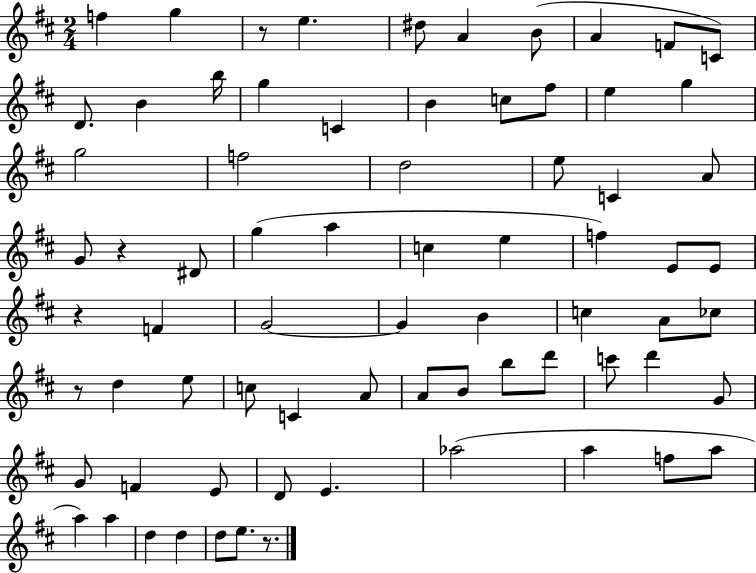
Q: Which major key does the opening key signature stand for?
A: D major